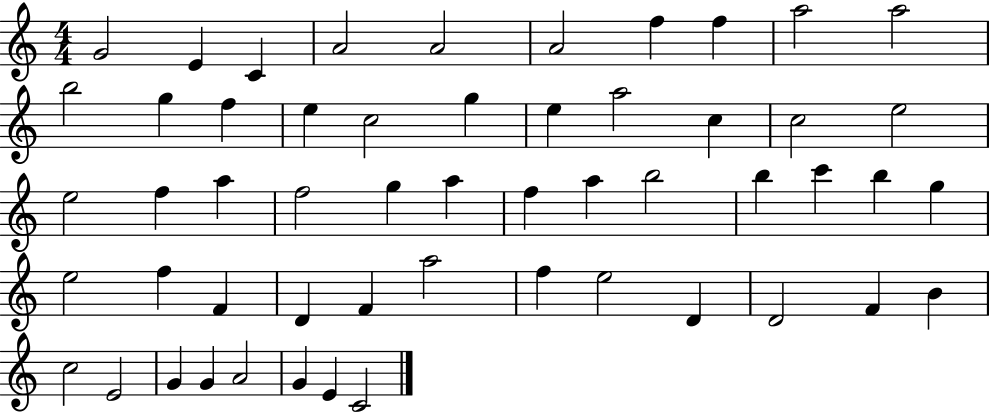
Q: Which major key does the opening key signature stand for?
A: C major